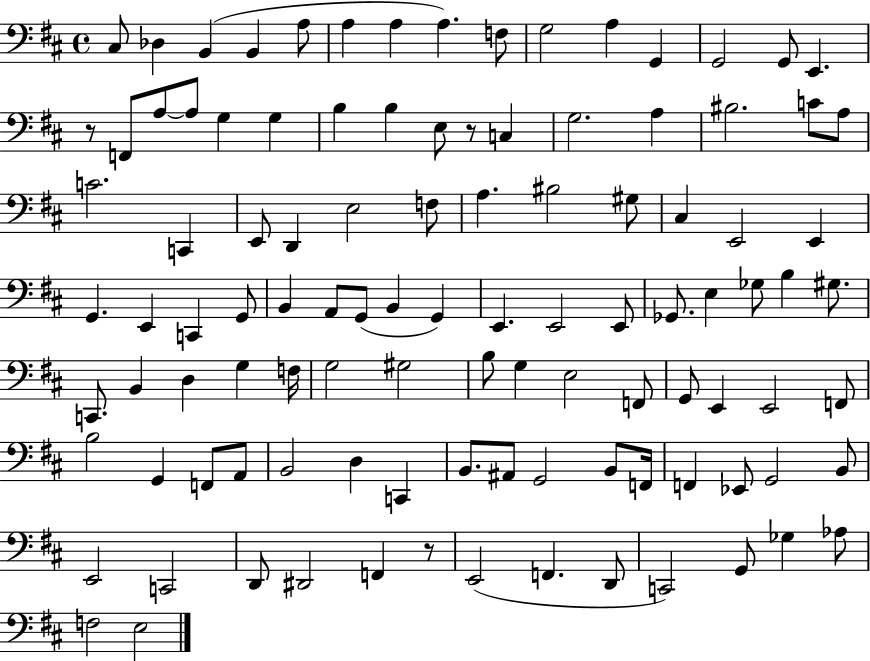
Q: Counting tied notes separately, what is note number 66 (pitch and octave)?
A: B3